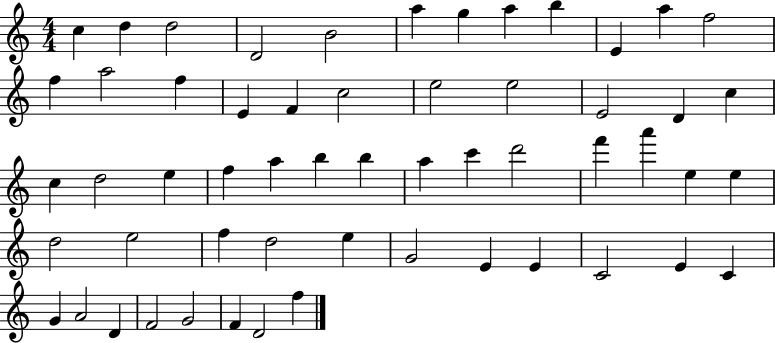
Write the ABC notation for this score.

X:1
T:
M:4/4
L:1/8
K:C
c2 d2 d4 | D4 B4 | a2 g2 a2 b2 | E2 a2 f4 |
f2 a4 f2 | E2 F2 c4 | e4 e4 | E4 D2 c2 |
c2 d4 e2 | f2 a2 b2 b2 | a2 c'2 d'4 | f'2 a'2 e2 e2 |
d4 e4 | f2 d4 e2 | G4 E2 E2 | C4 E2 C2 |
G2 A4 D2 | F4 G4 | F2 D4 f2 |]